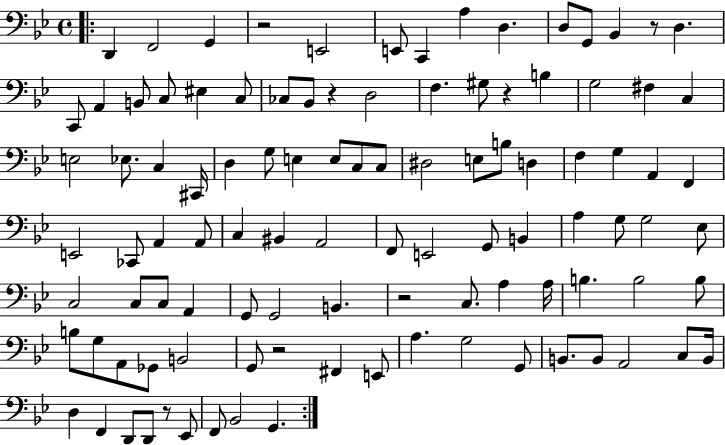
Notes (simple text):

D2/q F2/h G2/q R/h E2/h E2/e C2/q A3/q D3/q. D3/e G2/e Bb2/q R/e D3/q. C2/e A2/q B2/e C3/e E#3/q C3/e Cb3/e Bb2/e R/q D3/h F3/q. G#3/e R/q B3/q G3/h F#3/q C3/q E3/h Eb3/e. C3/q C#2/s D3/q G3/e E3/q E3/e C3/e C3/e D#3/h E3/e B3/e D3/q F3/q G3/q A2/q F2/q E2/h Cb2/e A2/q A2/e C3/q B#2/q A2/h F2/e E2/h G2/e B2/q A3/q G3/e G3/h Eb3/e C3/h C3/e C3/e A2/q G2/e G2/h B2/q. R/h C3/e. A3/q A3/s B3/q. B3/h B3/e B3/e G3/e A2/e Gb2/e B2/h G2/e R/h F#2/q E2/e A3/q. G3/h G2/e B2/e. B2/e A2/h C3/e B2/s D3/q F2/q D2/e D2/e R/e Eb2/e F2/e Bb2/h G2/q.